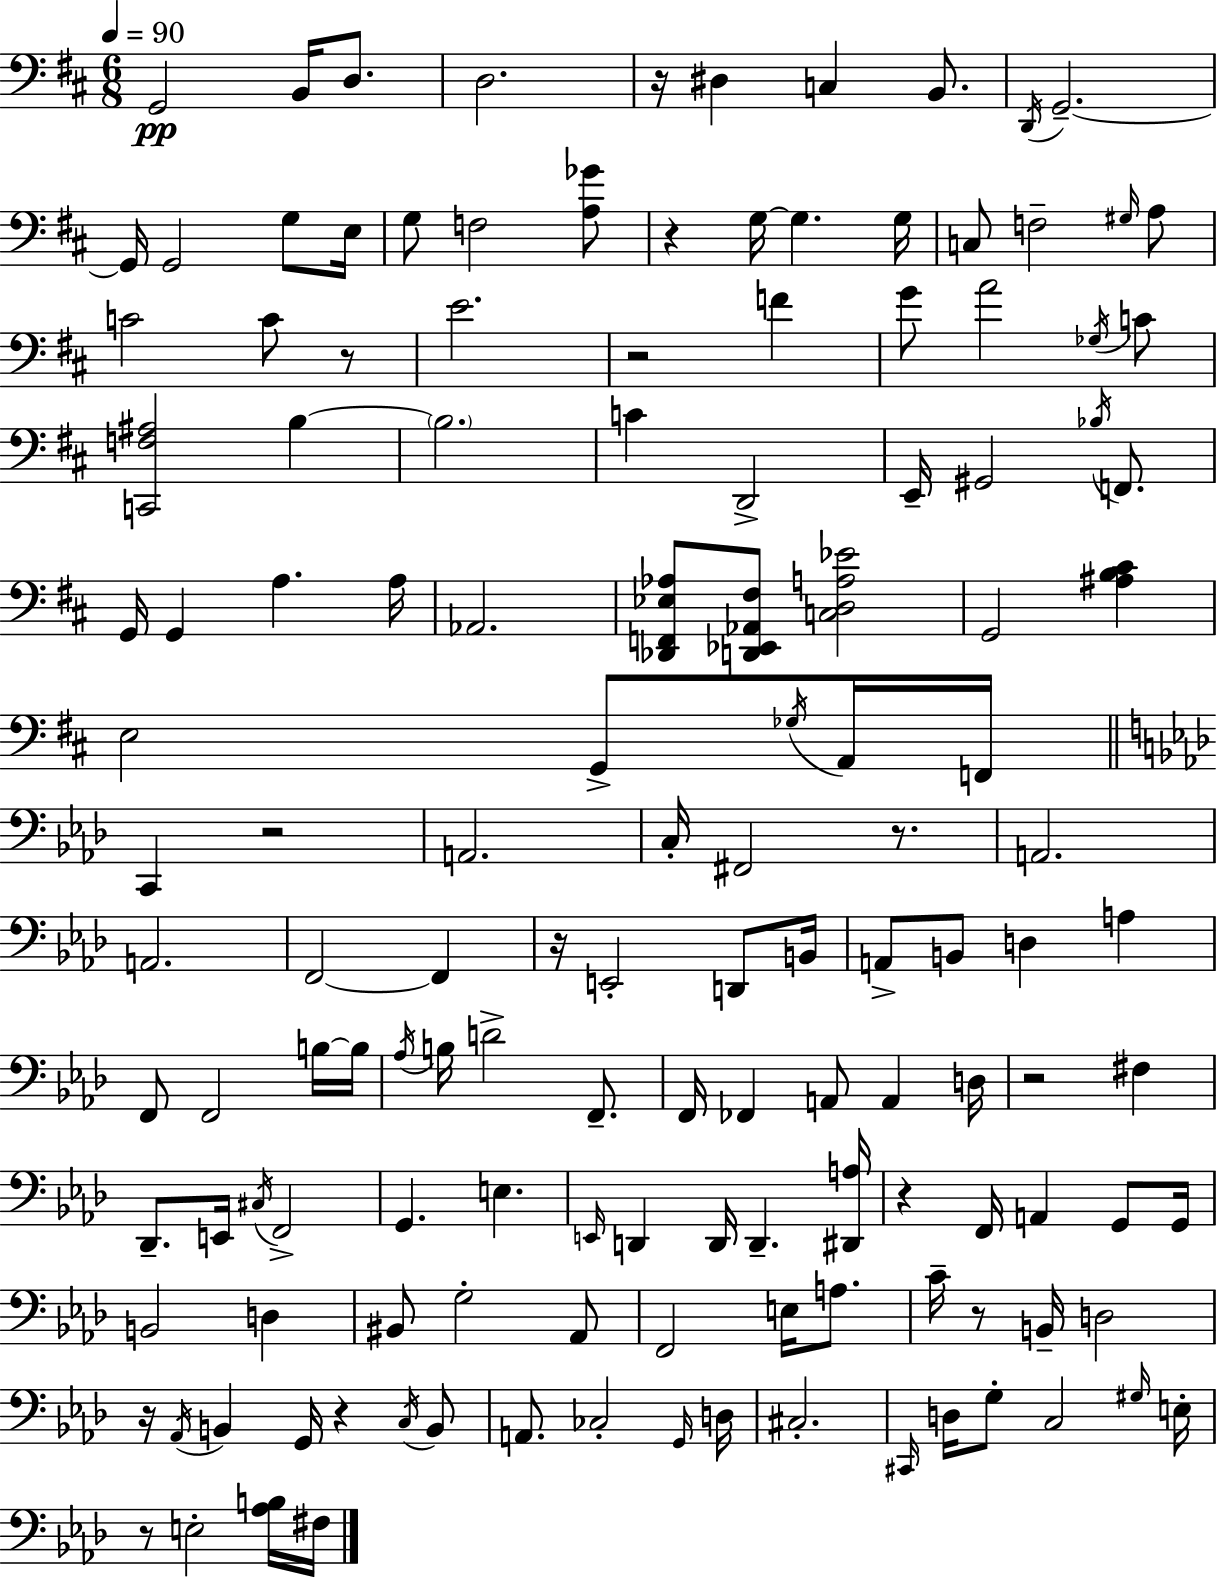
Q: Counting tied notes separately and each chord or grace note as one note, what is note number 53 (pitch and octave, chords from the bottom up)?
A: Gb3